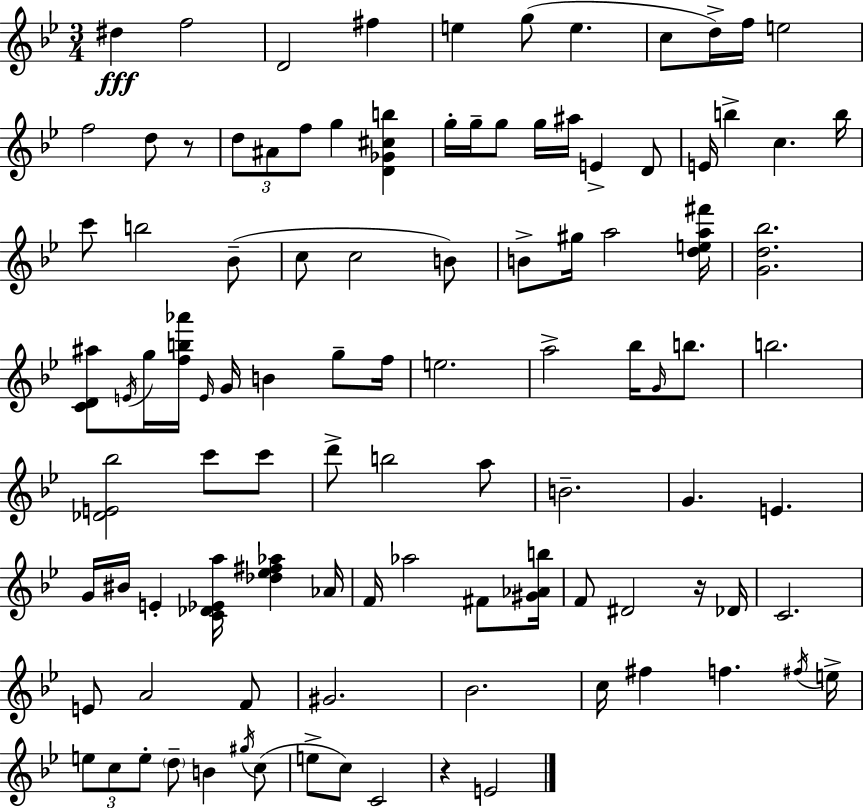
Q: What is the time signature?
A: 3/4